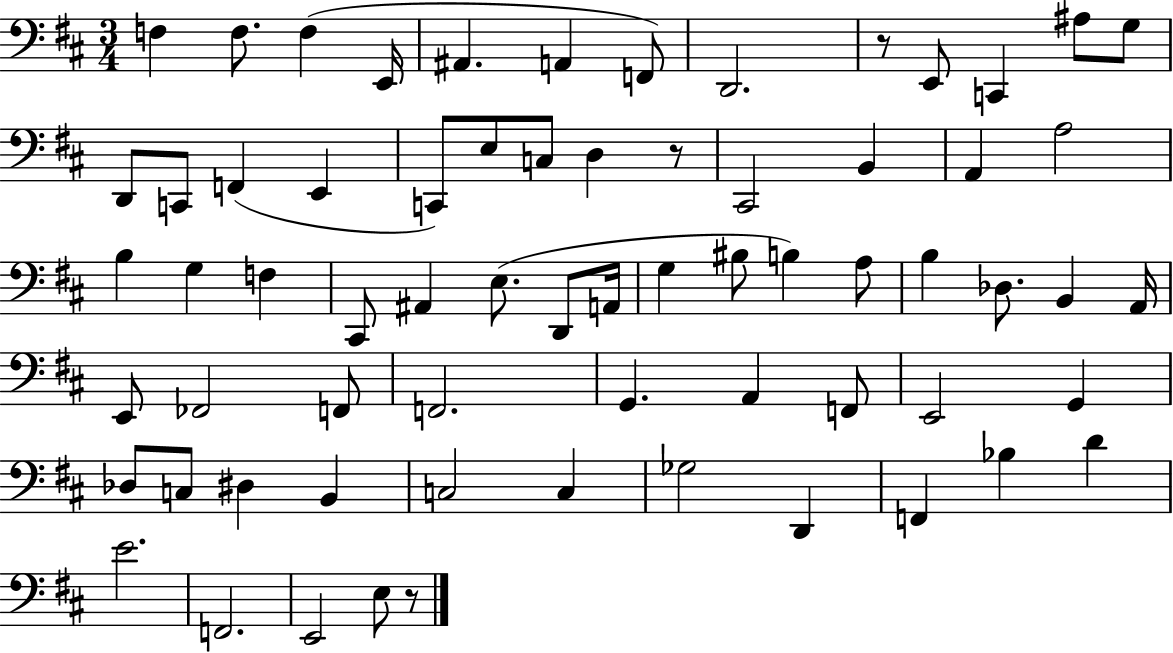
{
  \clef bass
  \numericTimeSignature
  \time 3/4
  \key d \major
  f4 f8. f4( e,16 | ais,4. a,4 f,8) | d,2. | r8 e,8 c,4 ais8 g8 | \break d,8 c,8 f,4( e,4 | c,8) e8 c8 d4 r8 | cis,2 b,4 | a,4 a2 | \break b4 g4 f4 | cis,8 ais,4 e8.( d,8 a,16 | g4 bis8 b4) a8 | b4 des8. b,4 a,16 | \break e,8 fes,2 f,8 | f,2. | g,4. a,4 f,8 | e,2 g,4 | \break des8 c8 dis4 b,4 | c2 c4 | ges2 d,4 | f,4 bes4 d'4 | \break e'2. | f,2. | e,2 e8 r8 | \bar "|."
}